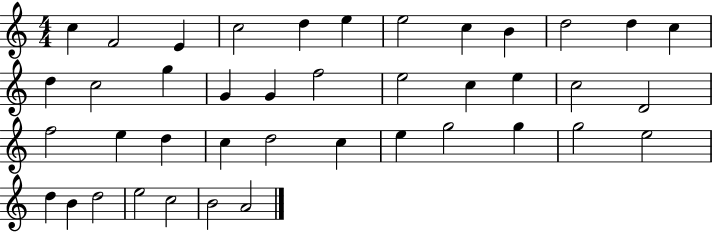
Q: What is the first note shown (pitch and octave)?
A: C5